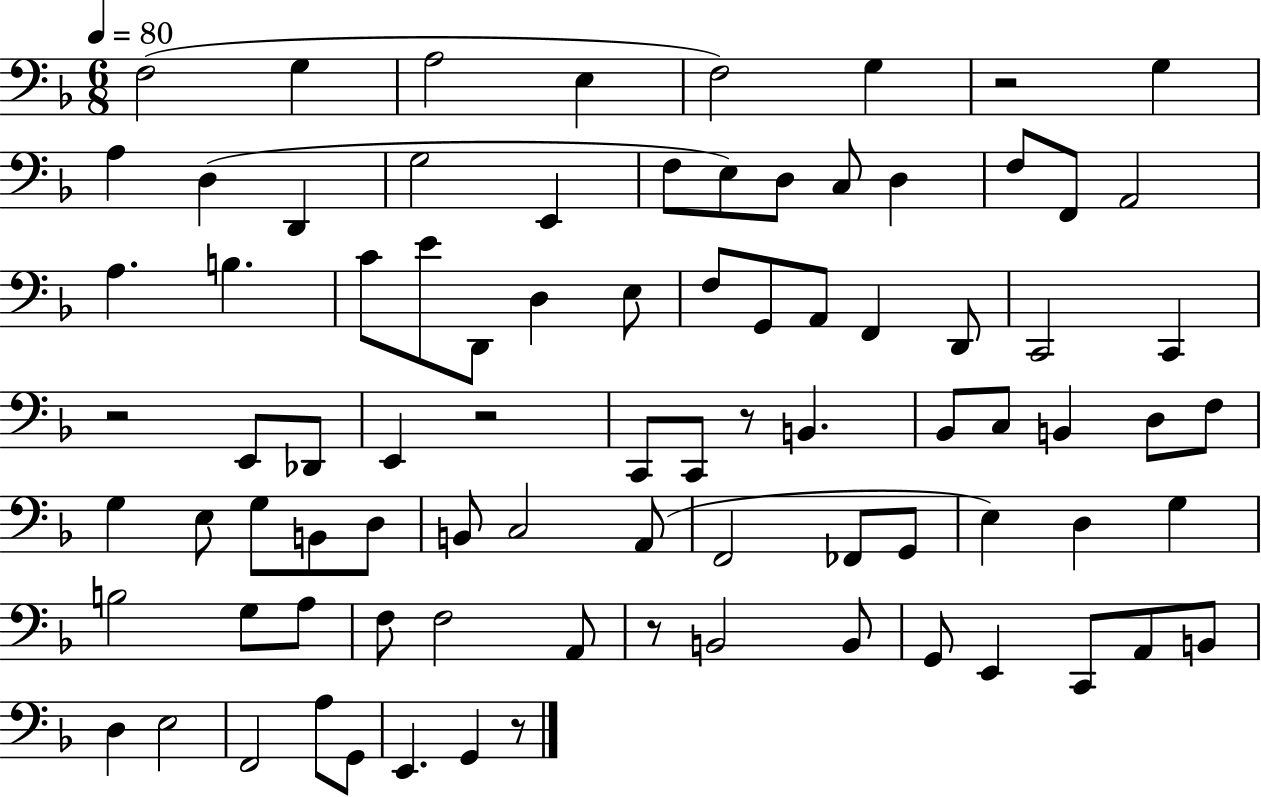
{
  \clef bass
  \numericTimeSignature
  \time 6/8
  \key f \major
  \tempo 4 = 80
  f2( g4 | a2 e4 | f2) g4 | r2 g4 | \break a4 d4( d,4 | g2 e,4 | f8 e8) d8 c8 d4 | f8 f,8 a,2 | \break a4. b4. | c'8 e'8 d,8 d4 e8 | f8 g,8 a,8 f,4 d,8 | c,2 c,4 | \break r2 e,8 des,8 | e,4 r2 | c,8 c,8 r8 b,4. | bes,8 c8 b,4 d8 f8 | \break g4 e8 g8 b,8 d8 | b,8 c2 a,8( | f,2 fes,8 g,8 | e4) d4 g4 | \break b2 g8 a8 | f8 f2 a,8 | r8 b,2 b,8 | g,8 e,4 c,8 a,8 b,8 | \break d4 e2 | f,2 a8 g,8 | e,4. g,4 r8 | \bar "|."
}